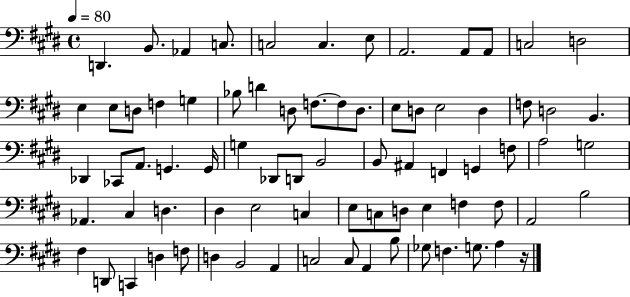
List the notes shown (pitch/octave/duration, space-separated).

D2/q. B2/e. Ab2/q C3/e. C3/h C3/q. E3/e A2/h. A2/e A2/e C3/h D3/h E3/q E3/e D3/e F3/q G3/q Bb3/e D4/q D3/e F3/e. F3/e D3/e. E3/e D3/e E3/h D3/q F3/e D3/h B2/q. Db2/q Cb2/e A2/e. G2/q. G2/s G3/q Db2/e D2/e B2/h B2/e A#2/q F2/q G2/q F3/e A3/h G3/h Ab2/q. C#3/q D3/q. D#3/q E3/h C3/q E3/e C3/e D3/e E3/q F3/q F3/e A2/h B3/h F#3/q D2/e C2/q D3/q F3/e D3/q B2/h A2/q C3/h C3/e A2/q B3/e Gb3/e F3/q. G3/e. A3/q R/s